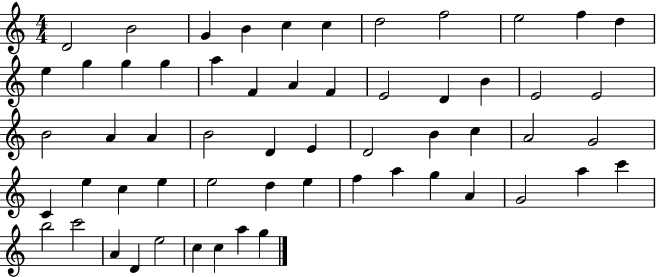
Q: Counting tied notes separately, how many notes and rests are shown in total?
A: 58